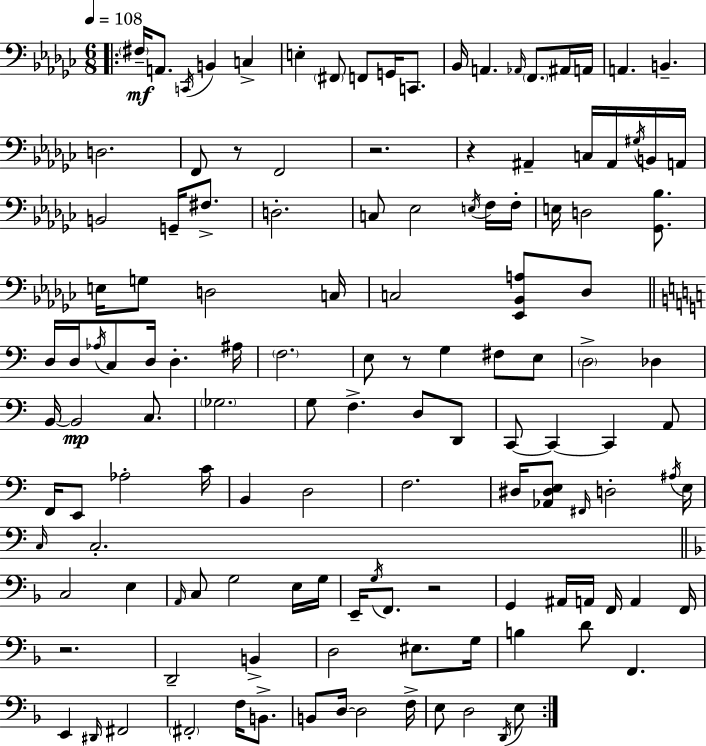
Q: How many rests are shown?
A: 6